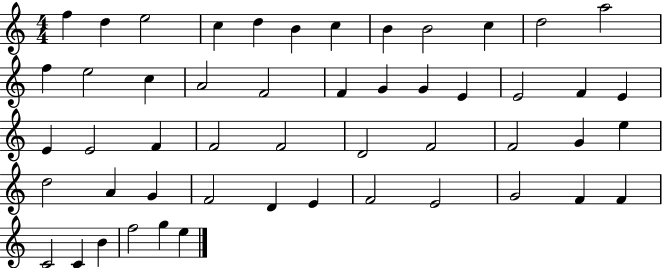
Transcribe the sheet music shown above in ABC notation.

X:1
T:
M:4/4
L:1/8
K:C
f2 d2 e4 | c2 d2 B2 c2 | B2 B4 c2 | d4 a4 |
f2 e4 c2 | A4 F4 | F2 G2 G2 E2 | E4 F2 E2 |
E2 E4 F2 | F4 F4 | D4 F4 | F4 G2 e2 |
d4 A2 G2 | F4 D2 E2 | F4 E4 | G4 F2 F2 |
C4 C2 B2 | f4 g2 e2 |]